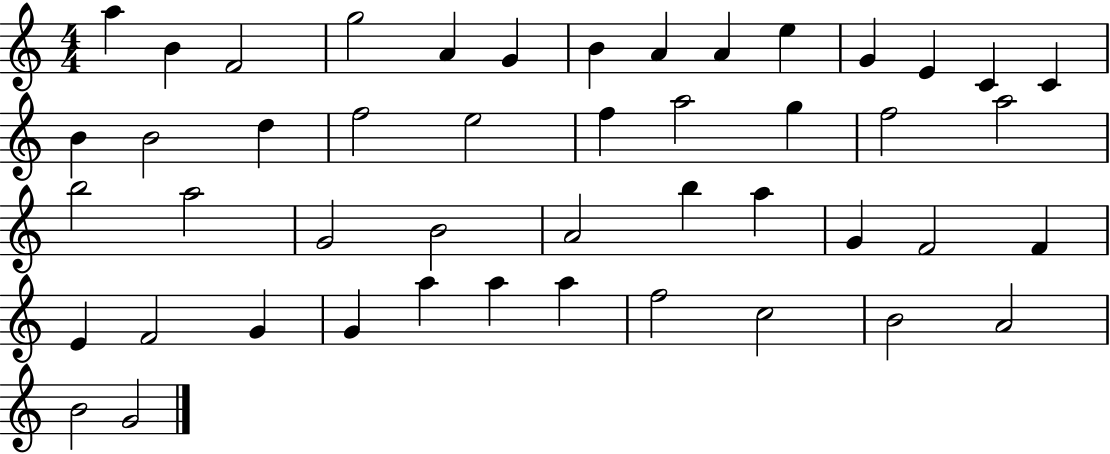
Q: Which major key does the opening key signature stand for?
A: C major